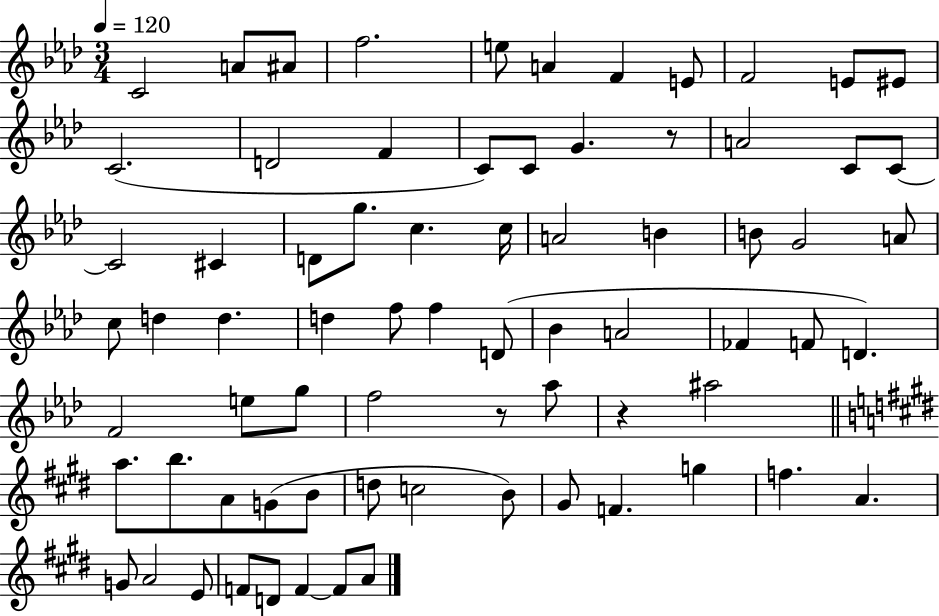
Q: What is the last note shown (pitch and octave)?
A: A4